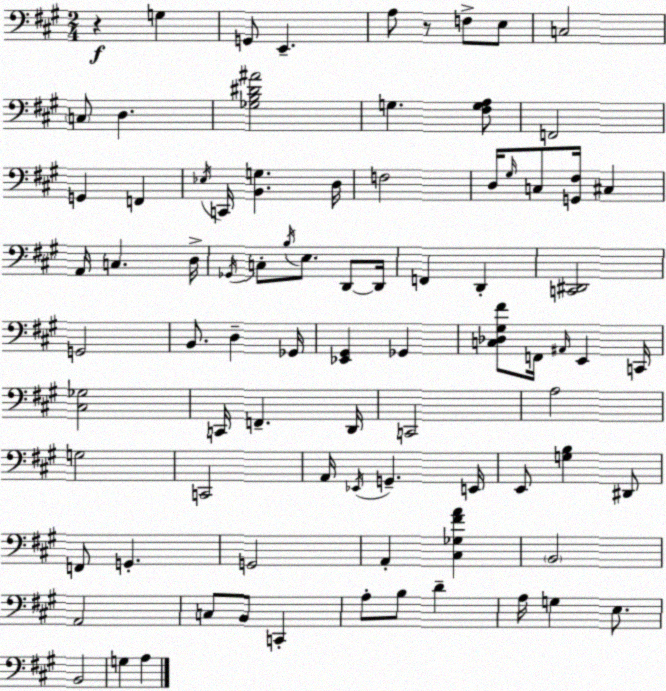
X:1
T:
M:2/4
L:1/8
K:A clef=bass
!f!z2 =G,2 | =G,, !tenuto!E,,3 | A, z !accent!=F, E, | =C,4 |
=C, D,3 | [_G,B,^D^A]4 | =G,3 [F,=G,A,] | =F,,4 |
=G,,2 =F,,2 | {/_E,/2} =C,,/2 [B,,=G,]3 D,/2 | =F,4 | D,/2 {G,/2} =C, [=G,,F,]/2 ^C,2 |
A,,/2 =C,3 !accent!D,/2 | {/_G,,/2} .=C, {/B,/2} E,3/2 D,,- D,,/2 | =F,,2 .D,,2 | [=C,,^D,,]4 |
=G,,4 | B,,3/2 !tenuto!D,2 _G,,/2 | [_E,,G,,]2 _G,,2 | [=C,_D,G,F] =F,,/2 {^A,,/2} E,,2 =C,,/2 |
[C,_G,]4 | =C,,/2 !tenuto!=F,,3 D,,/2 | =C,,4 | A,4 |
=G,4 | =C,,4 | A,,/2 {/_E,,/2} !tenuto!=G,,3 =E,,/2 | E,, [=G,B,]2 ^D,, |
=F,, .=G,,3 | =G,,4 | .A,,2 [C,_G,FA]2 | B,,4 |
A,,4 | =C, B,, .=C,,2 | .A, B, !tenuto!D2 | A,/2 =G,2 E,3/2 |
B,,4 | =G,2 A,2 |]